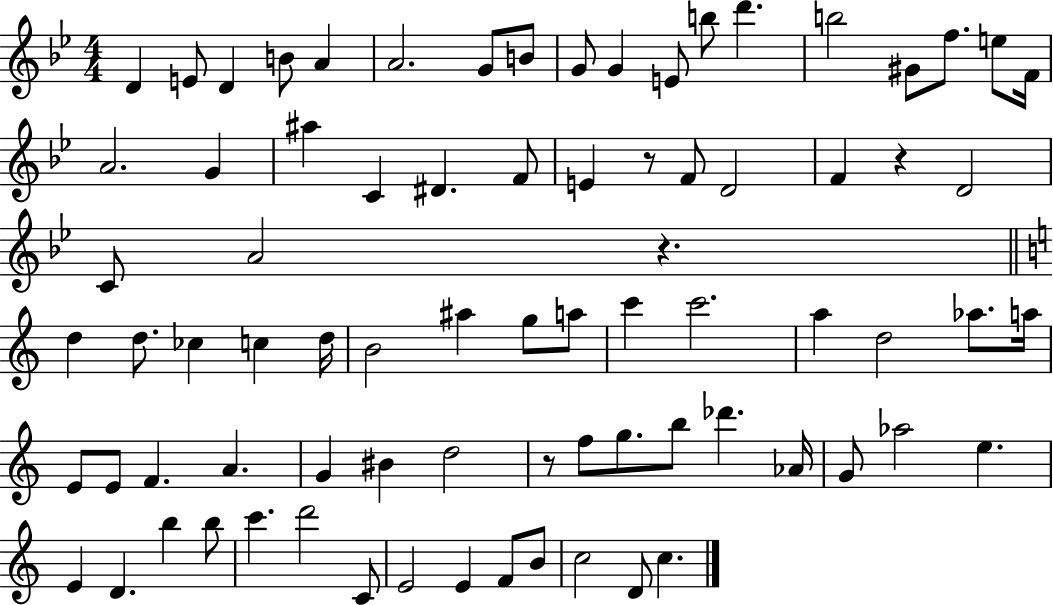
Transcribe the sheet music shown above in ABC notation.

X:1
T:
M:4/4
L:1/8
K:Bb
D2 =E D2 =B A2 | A6 G =B | G G2 =E =b d'3 | =b4 ^G f3/2 =e F/2 |
A6 G2 | ^a2 C2 ^D3 F | =E2 z F D4 | F2 z2 D4 |
C A4 z3 ||
K:C
d2 d3/2 _c2 =c2 d/2 | B4 ^a2 g =a | c'2 c'6 | a2 d4 _a3/2 =a/2 |
E E F3 A3 | G2 ^B2 d4 | z f g3/2 b _d'3 _A/2 | G _a4 e3 |
E2 D3 b2 b | c'3 d'4 C | E4 E2 F B | c4 D c3 |]